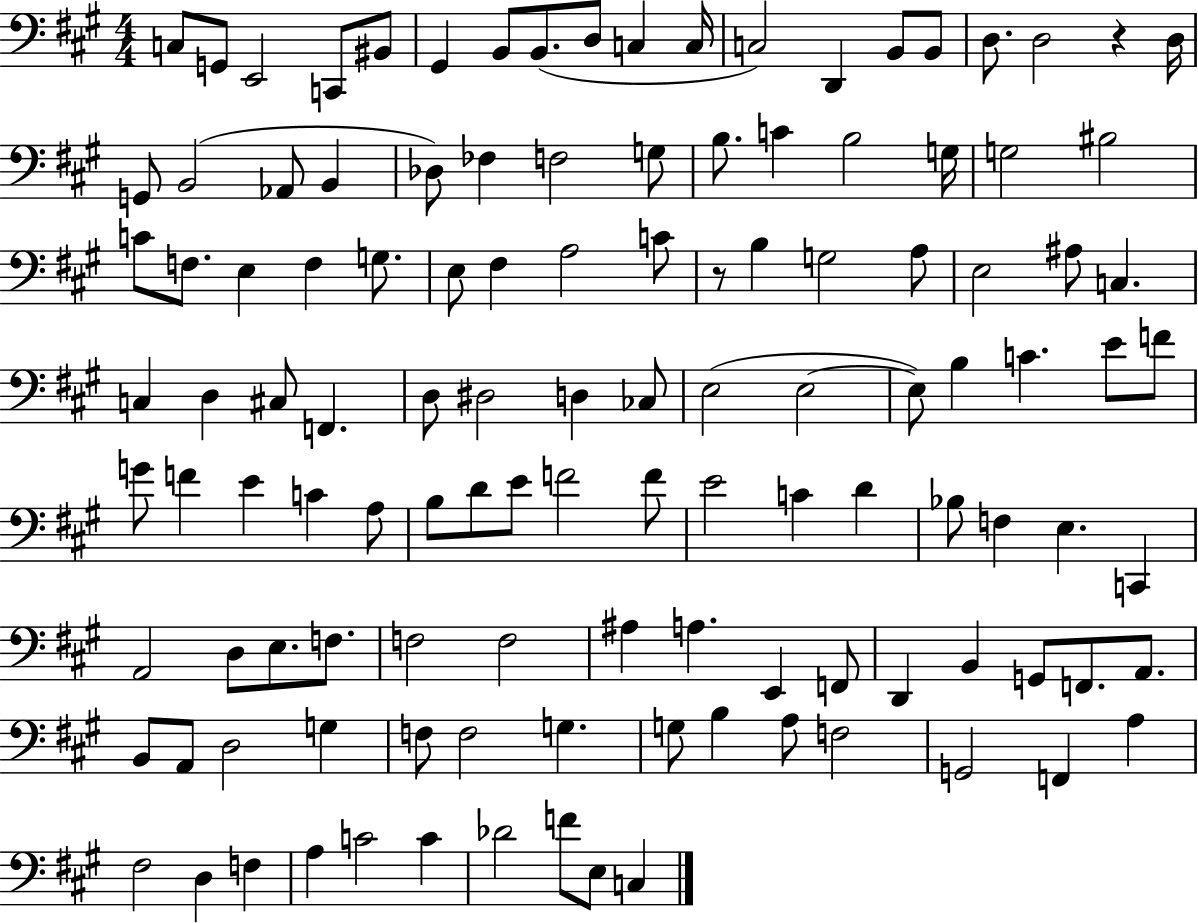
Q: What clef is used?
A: bass